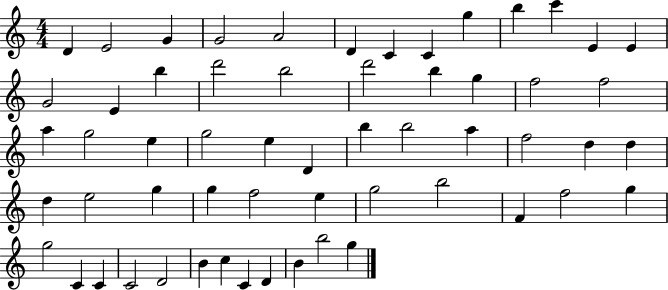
{
  \clef treble
  \numericTimeSignature
  \time 4/4
  \key c \major
  d'4 e'2 g'4 | g'2 a'2 | d'4 c'4 c'4 g''4 | b''4 c'''4 e'4 e'4 | \break g'2 e'4 b''4 | d'''2 b''2 | d'''2 b''4 g''4 | f''2 f''2 | \break a''4 g''2 e''4 | g''2 e''4 d'4 | b''4 b''2 a''4 | f''2 d''4 d''4 | \break d''4 e''2 g''4 | g''4 f''2 e''4 | g''2 b''2 | f'4 f''2 g''4 | \break g''2 c'4 c'4 | c'2 d'2 | b'4 c''4 c'4 d'4 | b'4 b''2 g''4 | \break \bar "|."
}